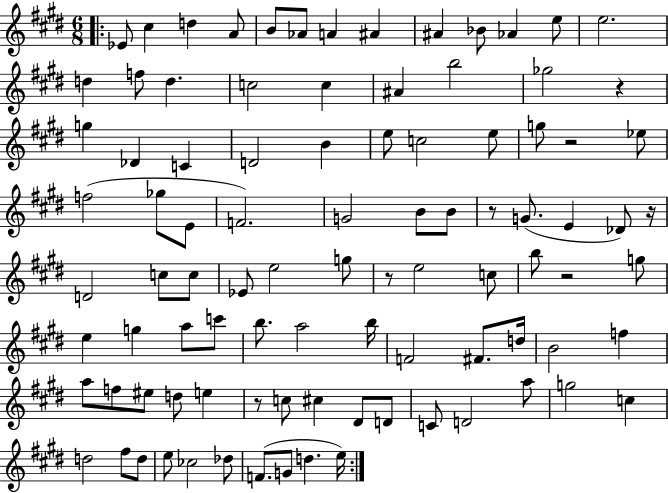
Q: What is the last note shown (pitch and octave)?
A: E5